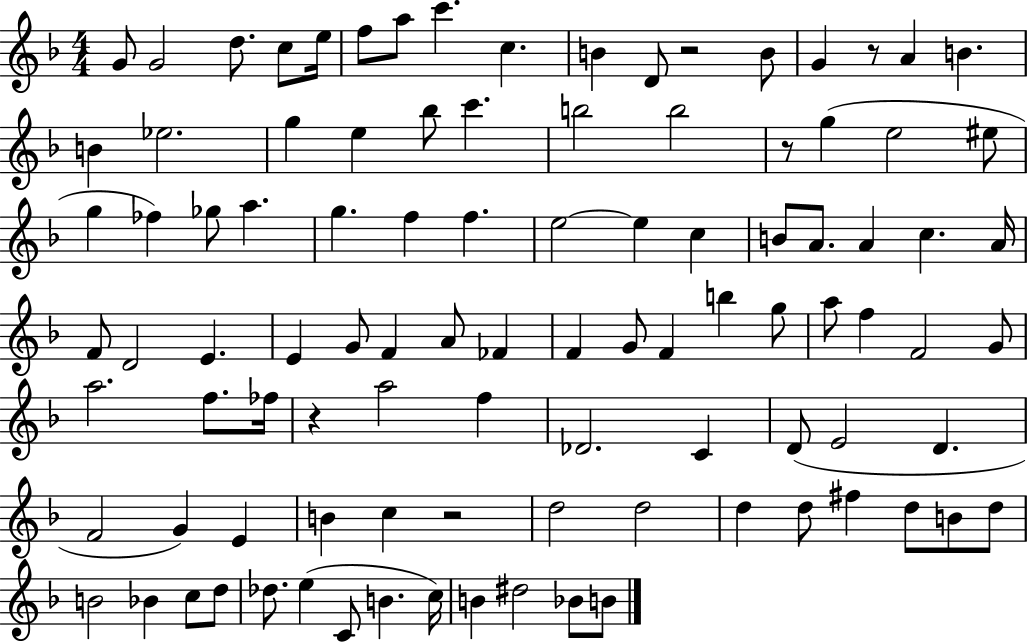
{
  \clef treble
  \numericTimeSignature
  \time 4/4
  \key f \major
  g'8 g'2 d''8. c''8 e''16 | f''8 a''8 c'''4. c''4. | b'4 d'8 r2 b'8 | g'4 r8 a'4 b'4. | \break b'4 ees''2. | g''4 e''4 bes''8 c'''4. | b''2 b''2 | r8 g''4( e''2 eis''8 | \break g''4 fes''4) ges''8 a''4. | g''4. f''4 f''4. | e''2~ e''4 c''4 | b'8 a'8. a'4 c''4. a'16 | \break f'8 d'2 e'4. | e'4 g'8 f'4 a'8 fes'4 | f'4 g'8 f'4 b''4 g''8 | a''8 f''4 f'2 g'8 | \break a''2. f''8. fes''16 | r4 a''2 f''4 | des'2. c'4 | d'8( e'2 d'4. | \break f'2 g'4) e'4 | b'4 c''4 r2 | d''2 d''2 | d''4 d''8 fis''4 d''8 b'8 d''8 | \break b'2 bes'4 c''8 d''8 | des''8. e''4( c'8 b'4. c''16) | b'4 dis''2 bes'8 b'8 | \bar "|."
}